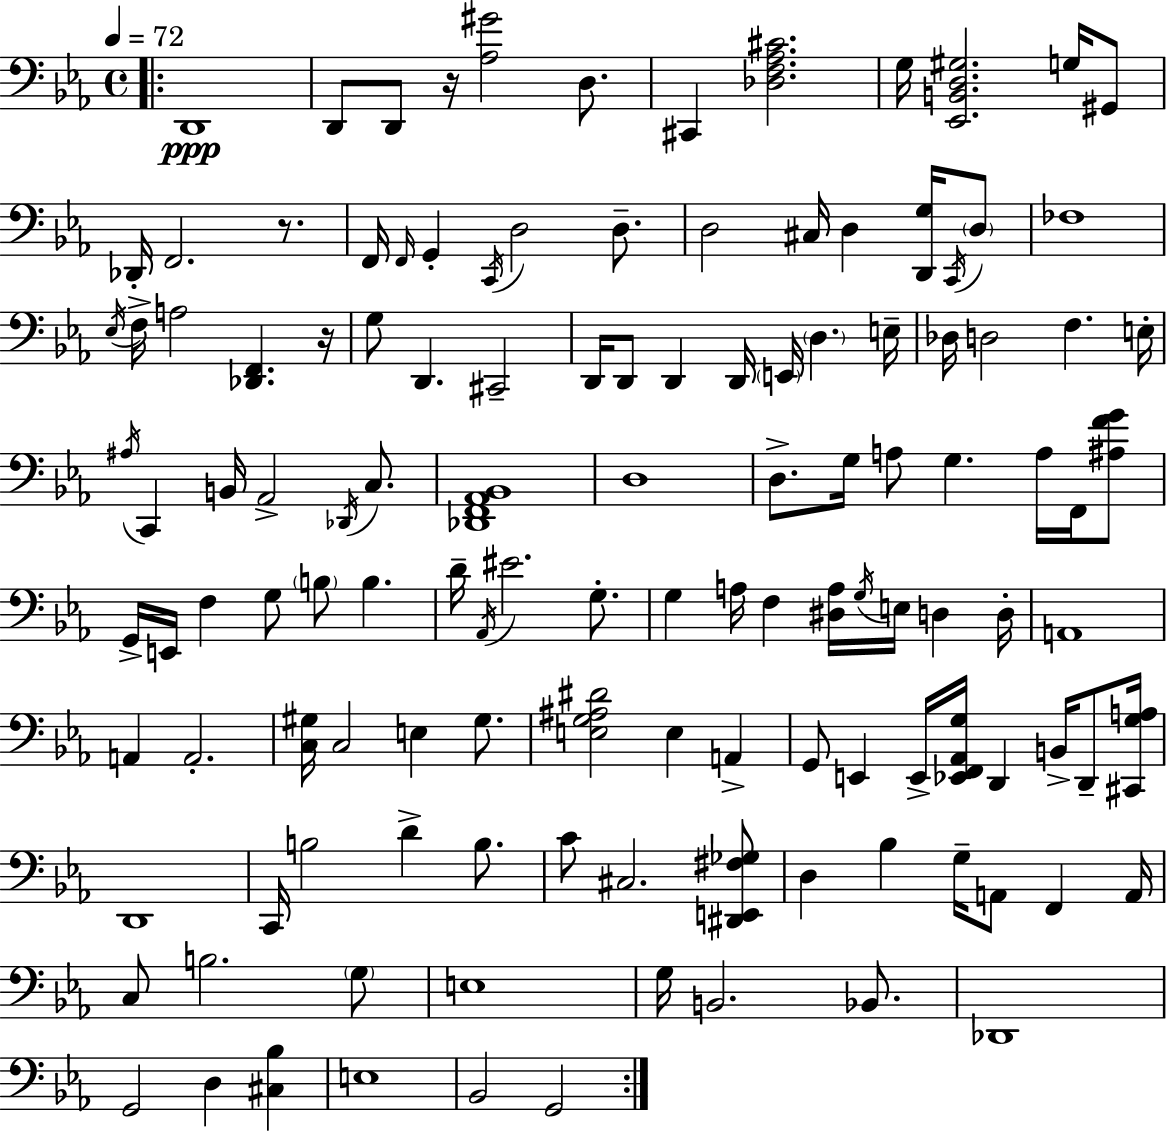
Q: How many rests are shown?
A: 3